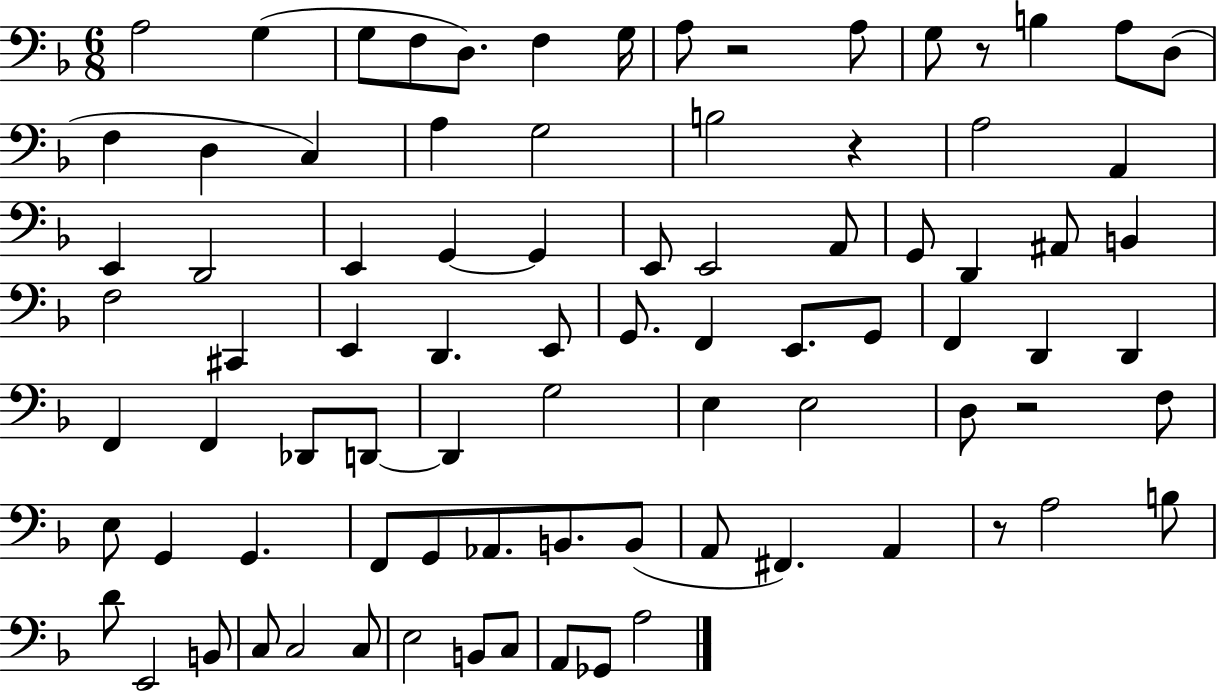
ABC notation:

X:1
T:
M:6/8
L:1/8
K:F clef=bass
A,4 (G,2 | G, F, D,3/2) F,2 G,/2 | A, z4 A, | G, z =B,2 A, (D, |
F,2 D,2 C,2) | A,2 G,4 | =B,4 z2 | A,4 A,,2 |
E,,2 D,,4 | E,,2 G,,2- G,,2 | E,, E,,4 A,, | G,, D,,2 ^A,, =B,,2 |
F,4 ^C,,2 | E,,2 D,,3 E,, | G,,3/2 F,,2 E,,3/2 G,, | F,,2 D,,2 D,,2 |
F,,2 F,,2 _D,, =D,,- | D,,2 G,4 | E,2 E,4 | D, z4 F, |
E, G,,2 G,,3 | F,, G,, _A,,3/2 =B,,3/2 (=B,, | A,, ^F,,3) A,,2 | z A,4 =B, |
D E,,4 =B,, | C, C,4 C, | E,4 =B,, C, | A,, _G,, A,4 |]